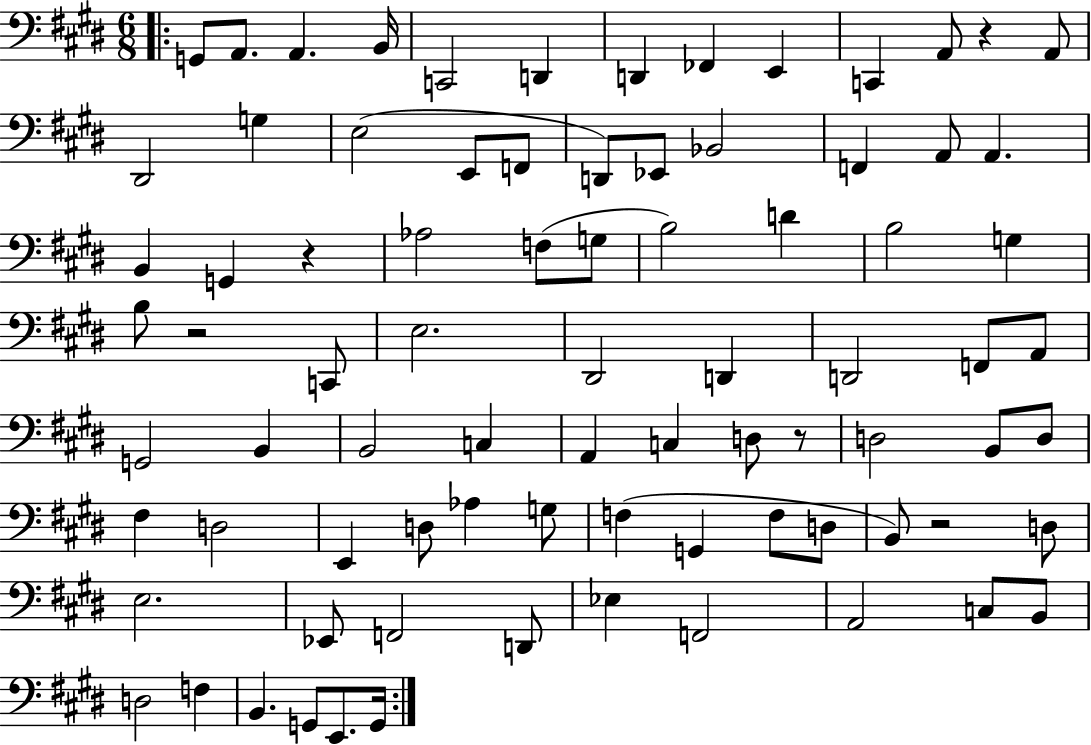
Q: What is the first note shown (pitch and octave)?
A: G2